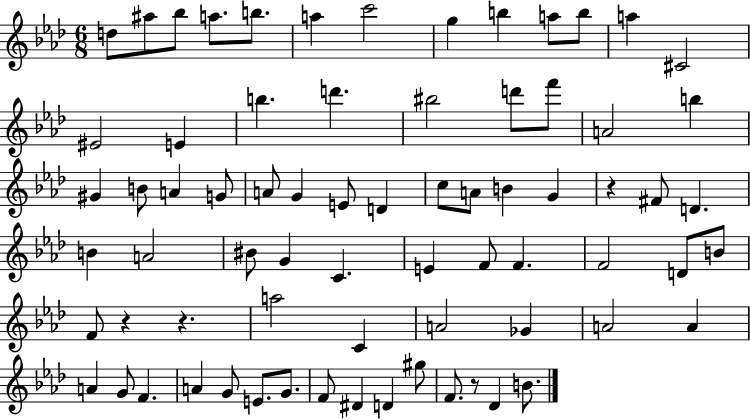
{
  \clef treble
  \numericTimeSignature
  \time 6/8
  \key aes \major
  d''8 ais''8 bes''8 a''8. b''8. | a''4 c'''2 | g''4 b''4 a''8 b''8 | a''4 cis'2 | \break eis'2 e'4 | b''4. d'''4. | bis''2 d'''8 f'''8 | a'2 b''4 | \break gis'4 b'8 a'4 g'8 | a'8 g'4 e'8 d'4 | c''8 a'8 b'4 g'4 | r4 fis'8 d'4. | \break b'4 a'2 | bis'8 g'4 c'4. | e'4 f'8 f'4. | f'2 d'8 b'8 | \break f'8 r4 r4. | a''2 c'4 | a'2 ges'4 | a'2 a'4 | \break a'4 g'8 f'4. | a'4 g'8 e'8. g'8. | f'8 dis'4 d'4 gis''8 | f'8. r8 des'4 b'8. | \break \bar "|."
}